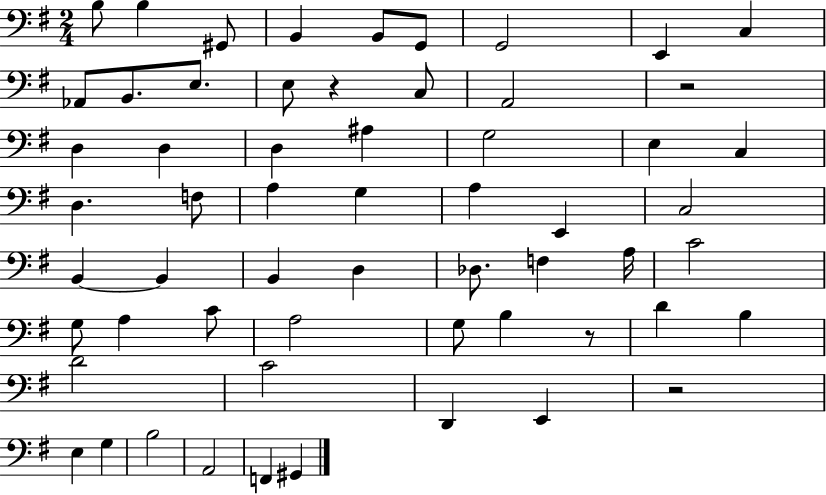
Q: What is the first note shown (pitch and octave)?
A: B3